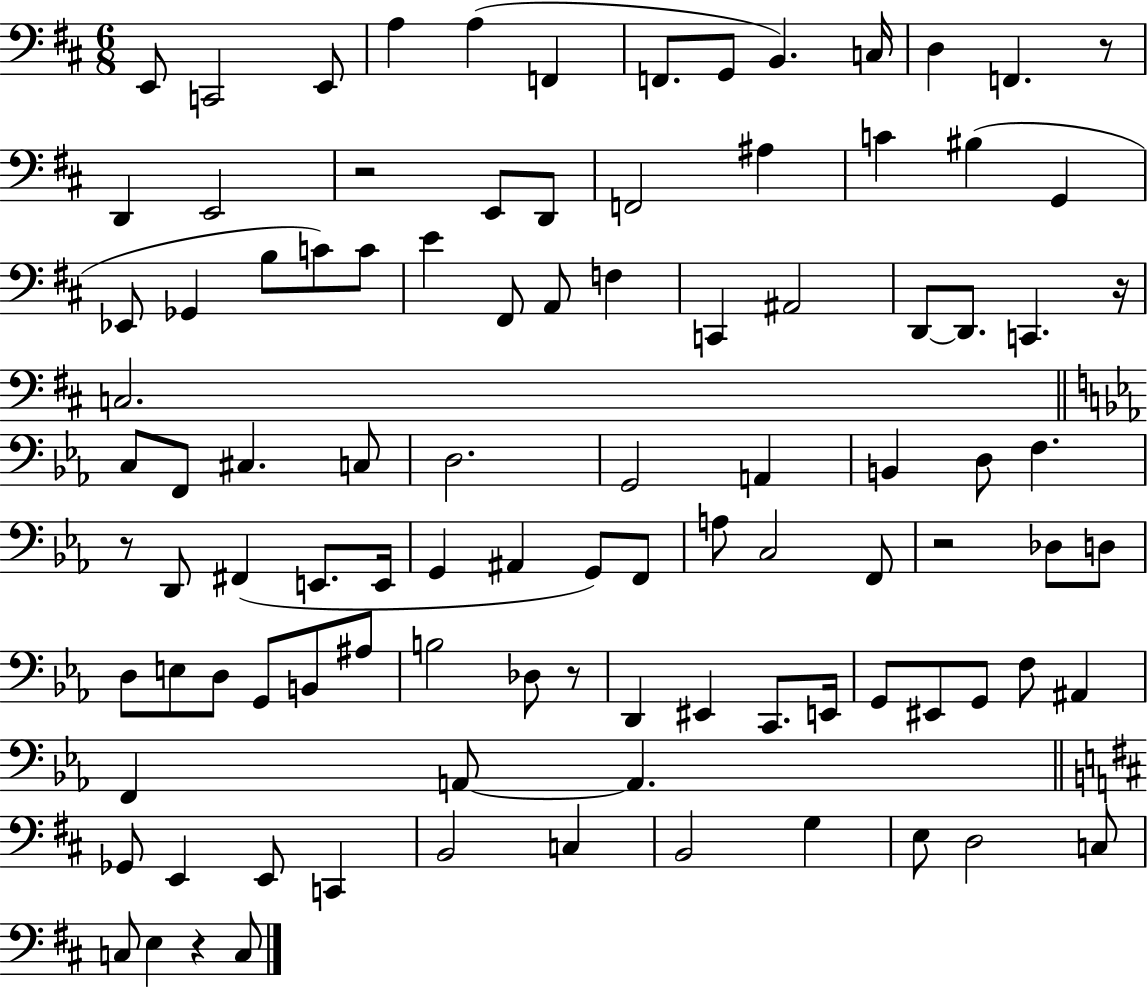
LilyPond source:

{
  \clef bass
  \numericTimeSignature
  \time 6/8
  \key d \major
  e,8 c,2 e,8 | a4 a4( f,4 | f,8. g,8 b,4.) c16 | d4 f,4. r8 | \break d,4 e,2 | r2 e,8 d,8 | f,2 ais4 | c'4 bis4( g,4 | \break ees,8 ges,4 b8 c'8) c'8 | e'4 fis,8 a,8 f4 | c,4 ais,2 | d,8~ d,8. c,4. r16 | \break c2. | \bar "||" \break \key ees \major c8 f,8 cis4. c8 | d2. | g,2 a,4 | b,4 d8 f4. | \break r8 d,8 fis,4( e,8. e,16 | g,4 ais,4 g,8) f,8 | a8 c2 f,8 | r2 des8 d8 | \break d8 e8 d8 g,8 b,8 ais8 | b2 des8 r8 | d,4 eis,4 c,8. e,16 | g,8 eis,8 g,8 f8 ais,4 | \break f,4 a,8~ a,4. | \bar "||" \break \key d \major ges,8 e,4 e,8 c,4 | b,2 c4 | b,2 g4 | e8 d2 c8 | \break c8 e4 r4 c8 | \bar "|."
}